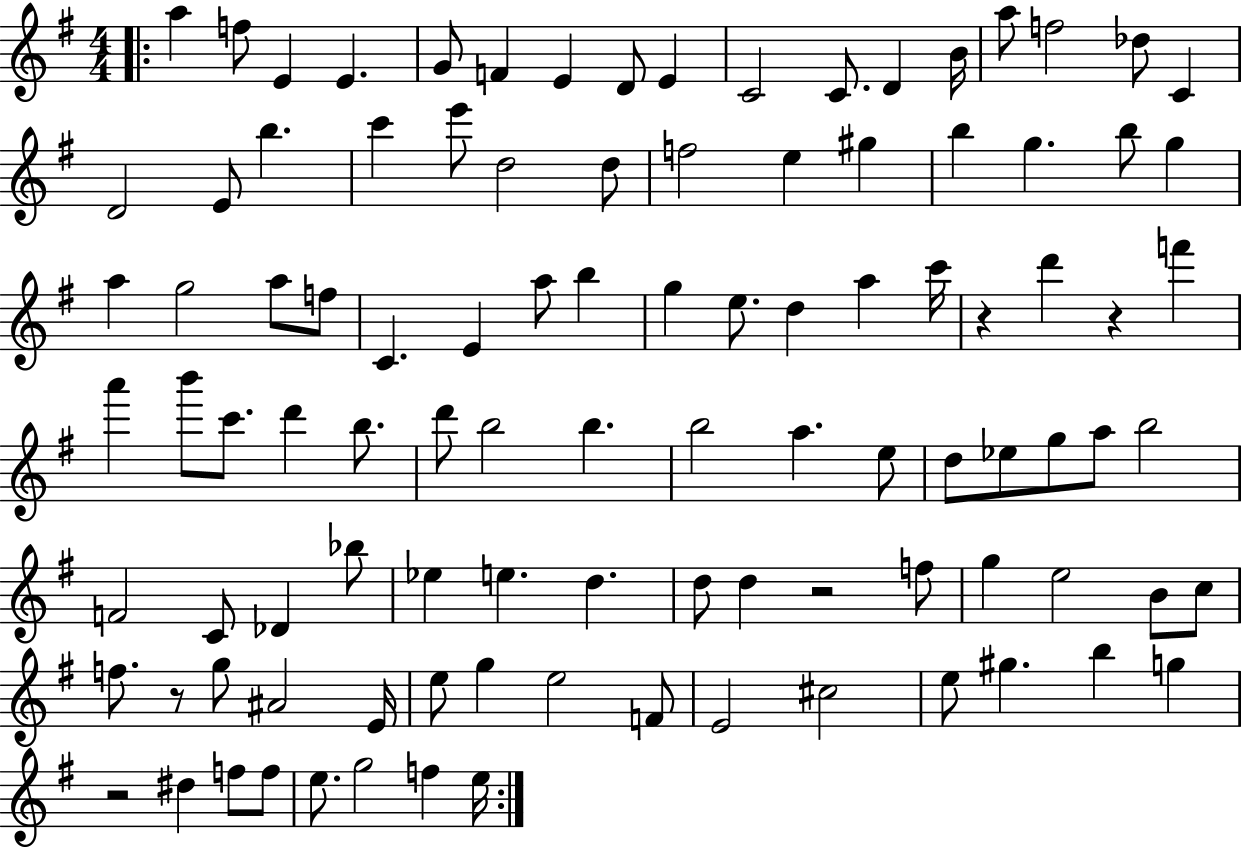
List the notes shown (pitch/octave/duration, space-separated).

A5/q F5/e E4/q E4/q. G4/e F4/q E4/q D4/e E4/q C4/h C4/e. D4/q B4/s A5/e F5/h Db5/e C4/q D4/h E4/e B5/q. C6/q E6/e D5/h D5/e F5/h E5/q G#5/q B5/q G5/q. B5/e G5/q A5/q G5/h A5/e F5/e C4/q. E4/q A5/e B5/q G5/q E5/e. D5/q A5/q C6/s R/q D6/q R/q F6/q A6/q B6/e C6/e. D6/q B5/e. D6/e B5/h B5/q. B5/h A5/q. E5/e D5/e Eb5/e G5/e A5/e B5/h F4/h C4/e Db4/q Bb5/e Eb5/q E5/q. D5/q. D5/e D5/q R/h F5/e G5/q E5/h B4/e C5/e F5/e. R/e G5/e A#4/h E4/s E5/e G5/q E5/h F4/e E4/h C#5/h E5/e G#5/q. B5/q G5/q R/h D#5/q F5/e F5/e E5/e. G5/h F5/q E5/s